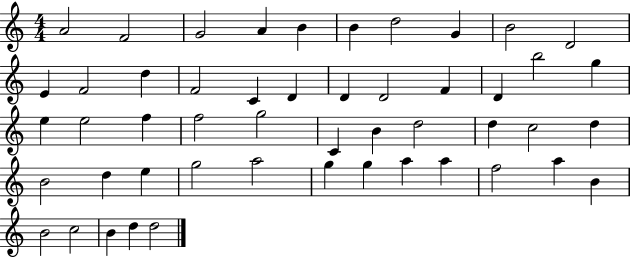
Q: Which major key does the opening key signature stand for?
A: C major